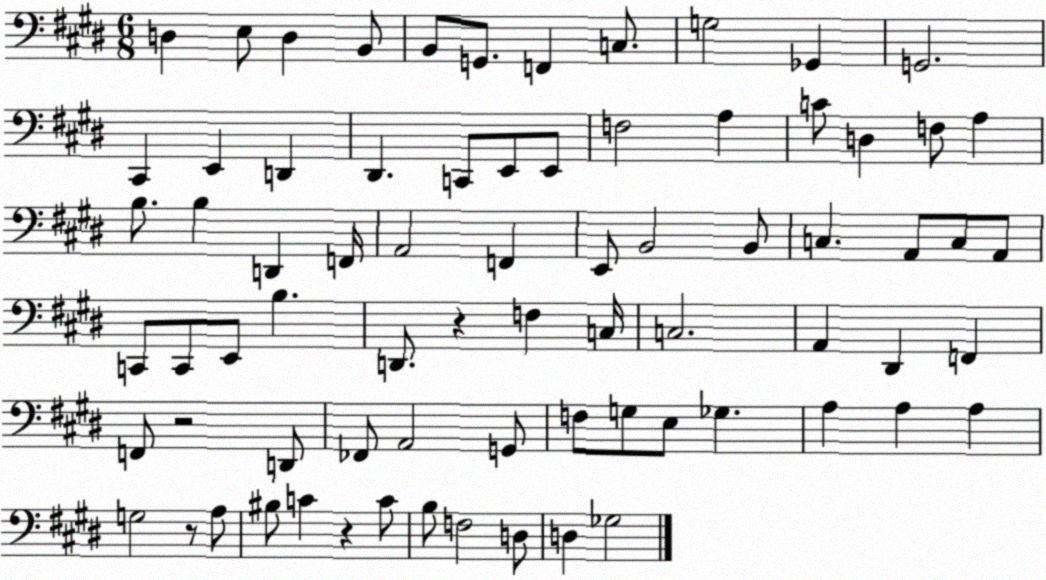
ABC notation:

X:1
T:
M:6/8
L:1/8
K:E clef=bass
=D,2 E, =D,2 B,, | B,, =G,,3/2 =F,,2 =C,3/2 | =G,4 _G,,2 | =G,,6 |
C,,2 E,,2 =D,,2 | D,,3 =C,, E,, E,, | =F,4 A,2 | =C =D,2 =F, A,2 |
B,3/2 B,2 =D,,2 =F,,/2 | A,,4 =F,,2 | E,, B,,4 B,, | =C,3 A,, =C, A,, |
=C,, =C,, E,, B,3 | =D,,3/2 z2 =F,2 =C,/2 | =C,6 | A,,2 D,,2 =F,,2 |
=F,, z4 =D,, | _F,, A,,4 =G,, | =F, =G, E, _G,3 | A,2 A,2 A,2 |
=G,4 z A, | ^B, =C2 z2 =C | B, =F,4 =D, | =D,2 _G,4 |]